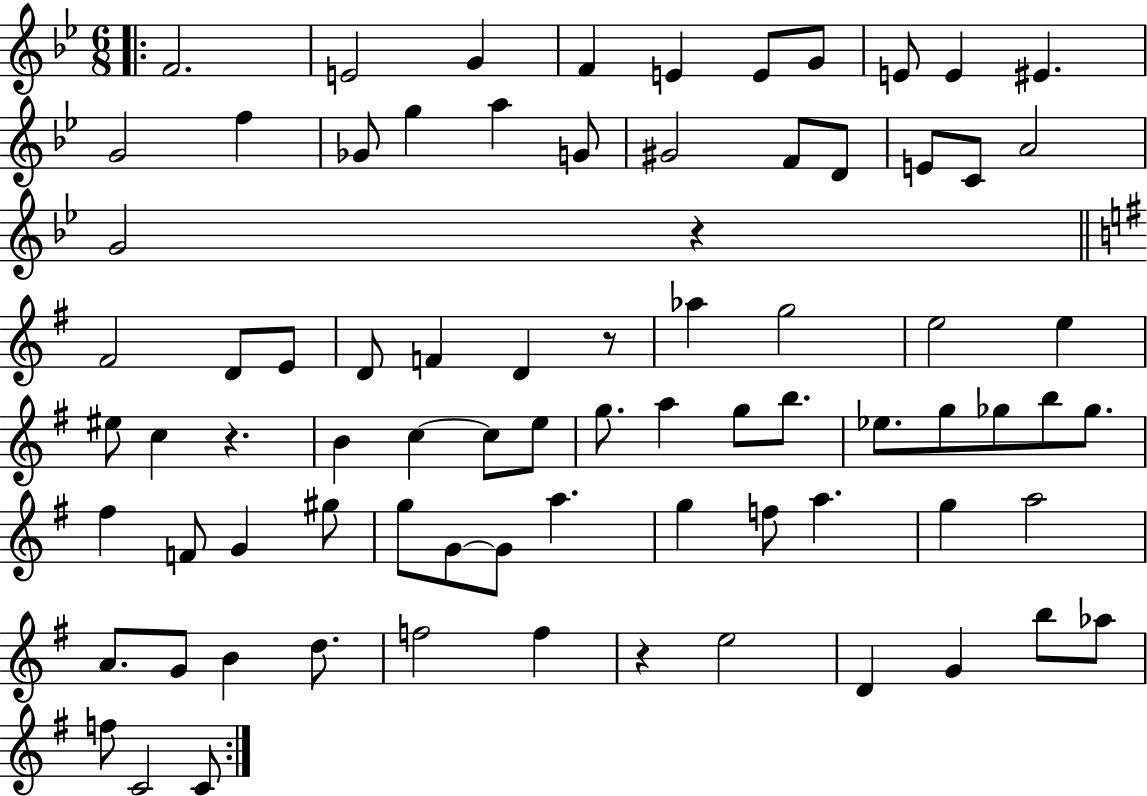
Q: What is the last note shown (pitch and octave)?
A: C4